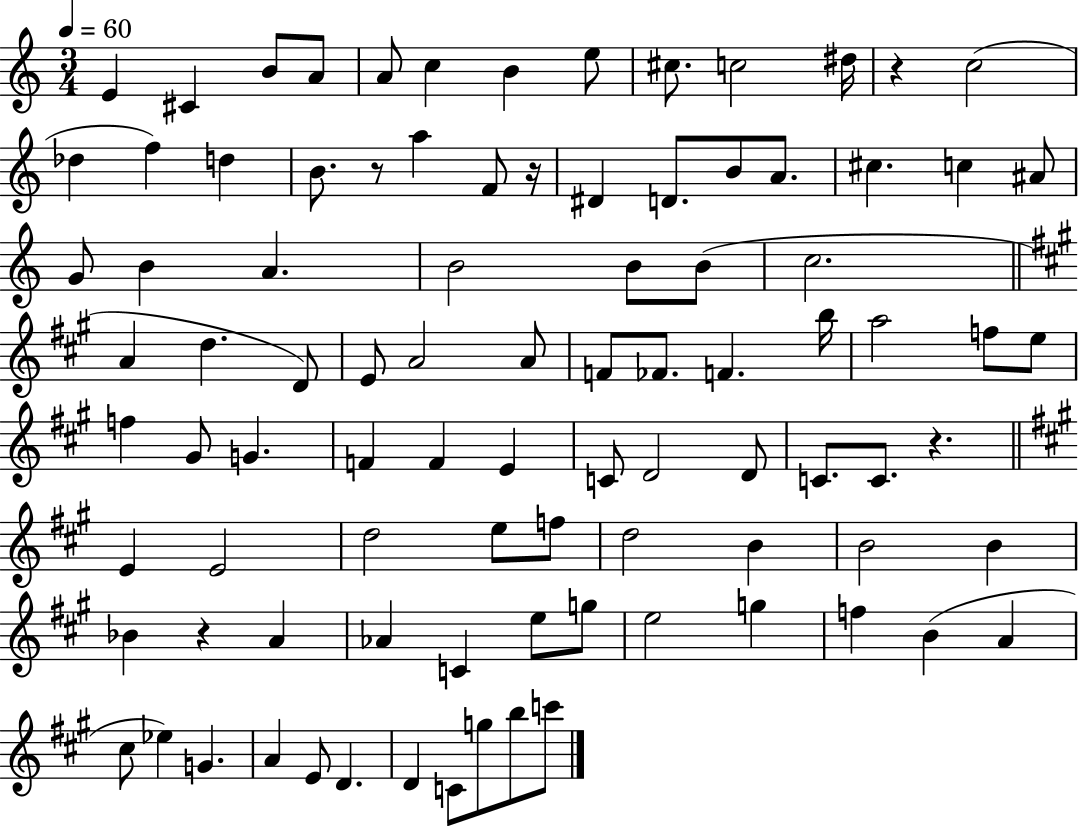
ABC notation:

X:1
T:
M:3/4
L:1/8
Q:1/4=60
K:C
E2 ^C2 B A | A c2 B2 e | ^c3/2 =c4 ^d/2 | z2 (c4 |
_d2 f2) =d2 | B3/2 z a2 F z/2 | ^D2 =D3/2 B A3/2 | ^c3 =c2 ^A |
G B2 A3 | B4 B (B | c6 ||
K:A
A2 d3 D) | E A4 A | =F _F3/2 =F3 b/2 | a4 =f e |
=f2 G =G3 | =F2 =F2 E2 | =C D4 D | =C3/2 =C3/2 z3 ||
K:A
E2 E4 | d4 e =f | d4 B2 | B4 B2 |
_B2 z2 A2 | _A2 =C2 e =g | e4 =g2 | =f2 (B2 A2 |
c _e2) =G3 | A2 E D3 | D2 =C =g b =c' |]